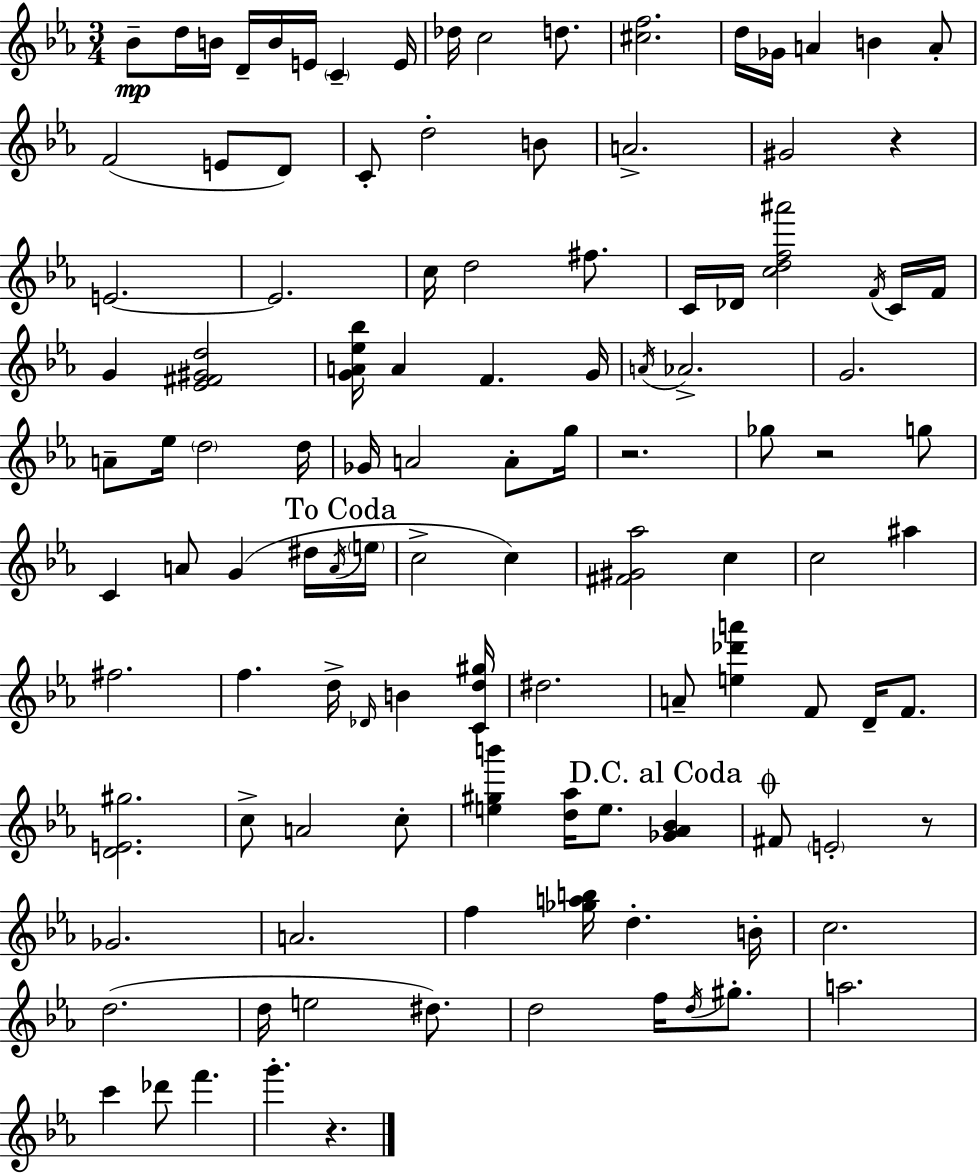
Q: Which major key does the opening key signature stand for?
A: Eb major